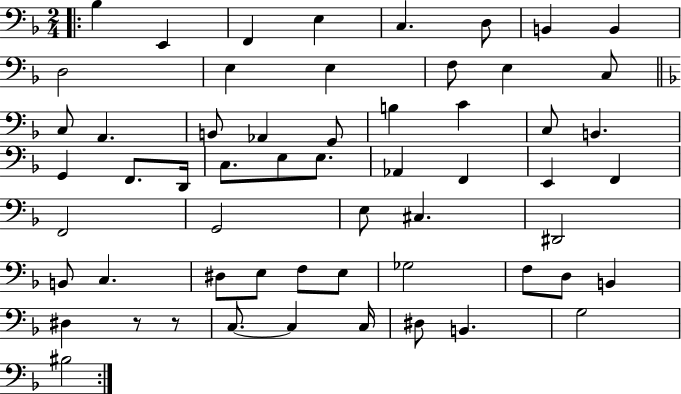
{
  \clef bass
  \numericTimeSignature
  \time 2/4
  \key f \major
  \repeat volta 2 { \bar ".|:" bes4 e,4 | f,4 e4 | c4. d8 | b,4 b,4 | \break d2 | e4 e4 | f8 e4 c8 | \bar "||" \break \key f \major c8 a,4. | b,8 aes,4 g,8 | b4 c'4 | c8 b,4. | \break g,4 f,8. d,16 | c8. e8 e8. | aes,4 f,4 | e,4 f,4 | \break f,2 | g,2 | e8 cis4. | dis,2 | \break b,8 c4. | dis8 e8 f8 e8 | ges2 | f8 d8 b,4 | \break dis4 r8 r8 | c8.~ c4 c16 | dis8 b,4. | g2 | \break bis2 | }
}